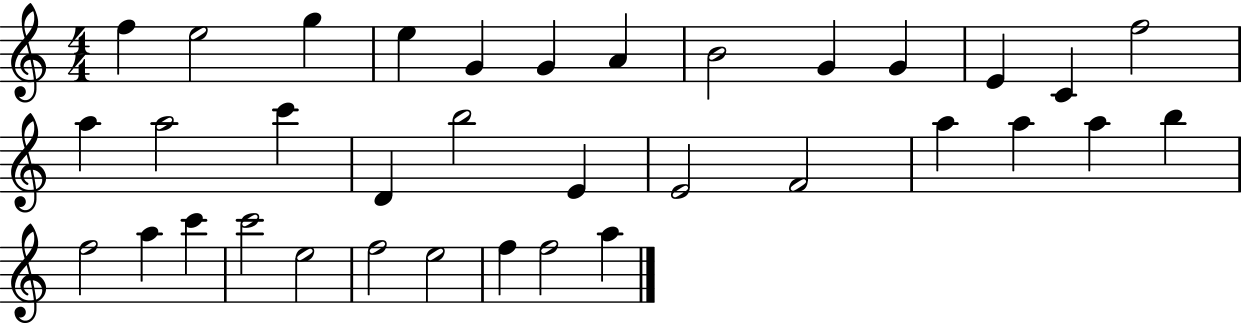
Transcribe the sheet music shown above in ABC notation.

X:1
T:
M:4/4
L:1/8
K:C
f2 e4 g2 | e2 G2 G2 A2 | B4 G2 G2 | E2 C2 f4 |
a2 a4 c'2 | D2 b4 E2 | E4 F4 | a2 a2 a2 b2 |
f4 a2 c'2 | c'4 e4 | f4 e4 | f2 f4 a2 |]